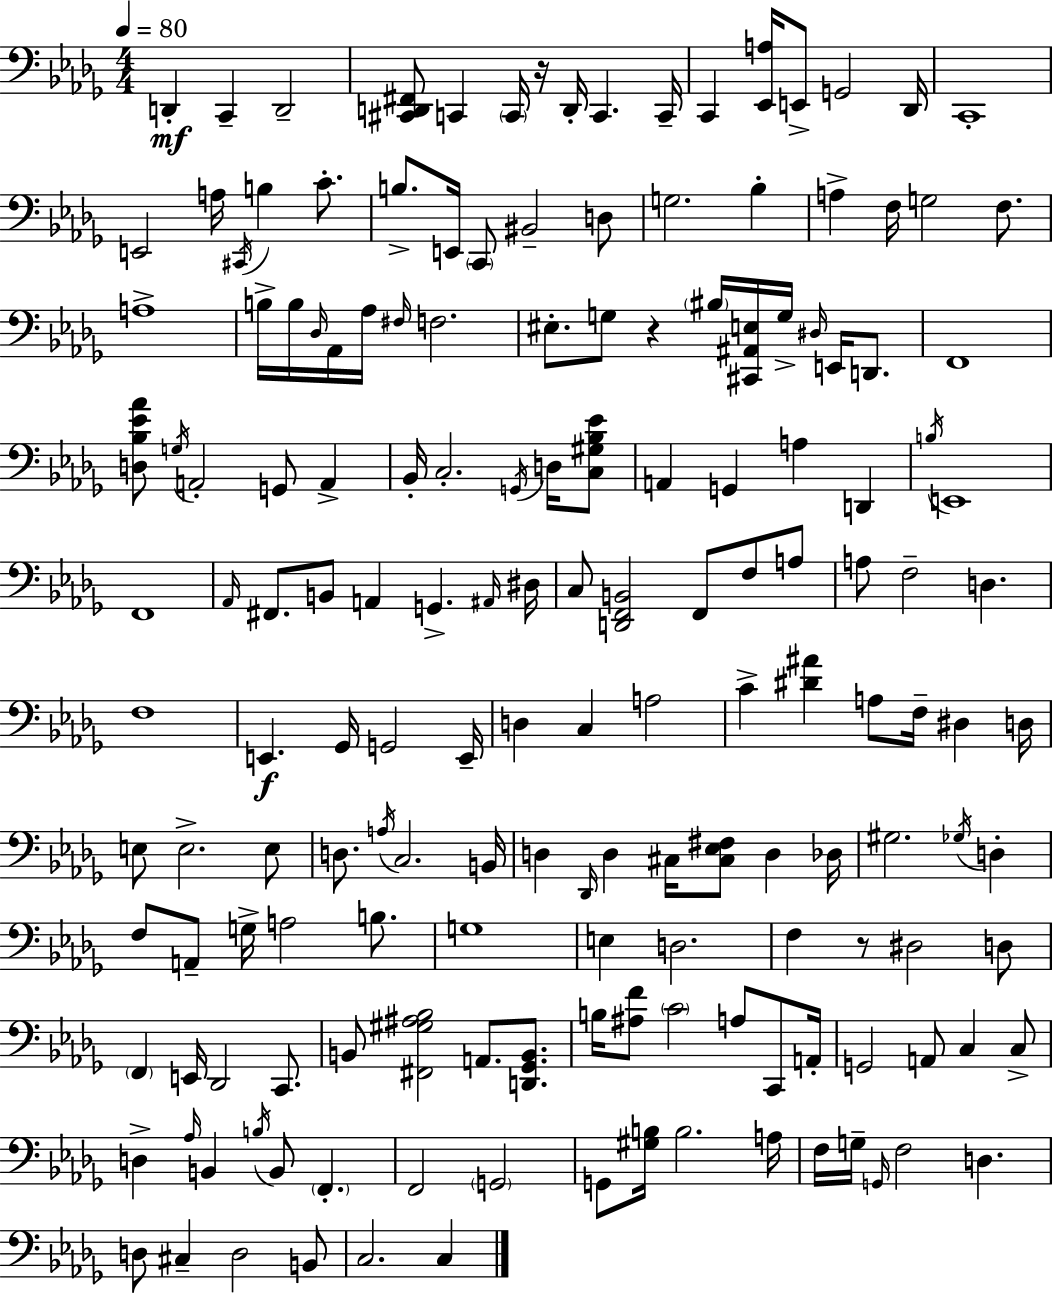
D2/q C2/q D2/h [C#2,D2,F#2]/e C2/q C2/s R/s D2/s C2/q. C2/s C2/q [Eb2,A3]/s E2/e G2/h Db2/s C2/w E2/h A3/s {C#2/s} B3/q C4/e. B3/e. E2/s C2/e B#2/h D3/e G3/h. Bb3/q A3/q F3/s G3/h F3/e. A3/w B3/s B3/s {Db3/s} Ab2/s Ab3/s {F#3/s} F3/h. E#3/e. G3/e R/q B#3/s [C#2,A#2,E3]/s G3/s {D#3/s} E2/s D2/e. F2/w [D3,Bb3,Eb4,Ab4]/e {G3/s} A2/h G2/e A2/q Bb2/s C3/h. {G2/s} D3/s [C3,G#3,Bb3,Eb4]/e A2/q G2/q A3/q D2/q {B3/s} E2/w F2/w {Ab2/s} F#2/e. B2/e A2/q G2/q. {A#2/s} D#3/s C3/e [D2,F2,B2]/h F2/e F3/e A3/e A3/e F3/h D3/q. F3/w E2/q. Gb2/s G2/h E2/s D3/q C3/q A3/h C4/q [D#4,A#4]/q A3/e F3/s D#3/q D3/s E3/e E3/h. E3/e D3/e. {A3/s} C3/h. B2/s D3/q {Db2/s} D3/q C#3/s [C#3,Eb3,F#3]/e D3/q Db3/s G#3/h. {Gb3/s} D3/q F3/e A2/e G3/s A3/h B3/e. G3/w E3/q D3/h. F3/q R/e D#3/h D3/e F2/q E2/s Db2/h C2/e. B2/e [F#2,G#3,A#3,Bb3]/h A2/e. [D2,Gb2,B2]/e. B3/s [A#3,F4]/e C4/h A3/e C2/e A2/s G2/h A2/e C3/q C3/e D3/q {Ab3/s} B2/q {B3/s} B2/e F2/q. F2/h G2/h G2/e [G#3,B3]/s B3/h. A3/s F3/s G3/s {G2/s} F3/h D3/q. D3/e C#3/q D3/h B2/e C3/h. C3/q